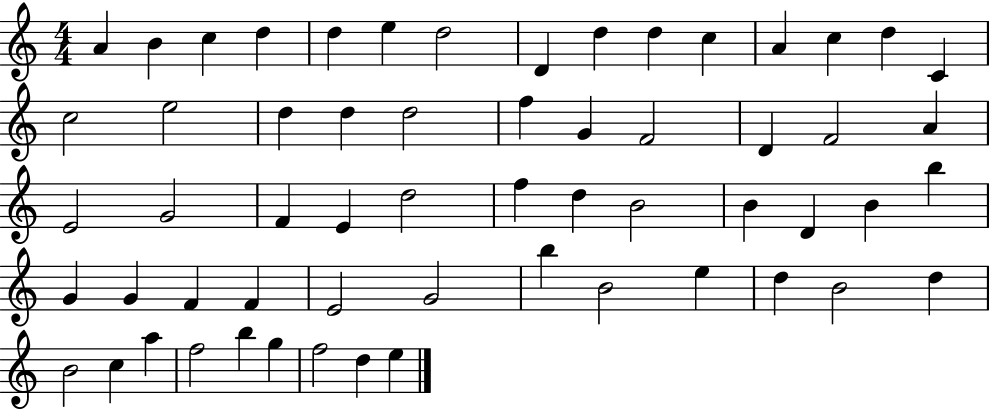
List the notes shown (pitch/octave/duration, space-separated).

A4/q B4/q C5/q D5/q D5/q E5/q D5/h D4/q D5/q D5/q C5/q A4/q C5/q D5/q C4/q C5/h E5/h D5/q D5/q D5/h F5/q G4/q F4/h D4/q F4/h A4/q E4/h G4/h F4/q E4/q D5/h F5/q D5/q B4/h B4/q D4/q B4/q B5/q G4/q G4/q F4/q F4/q E4/h G4/h B5/q B4/h E5/q D5/q B4/h D5/q B4/h C5/q A5/q F5/h B5/q G5/q F5/h D5/q E5/q